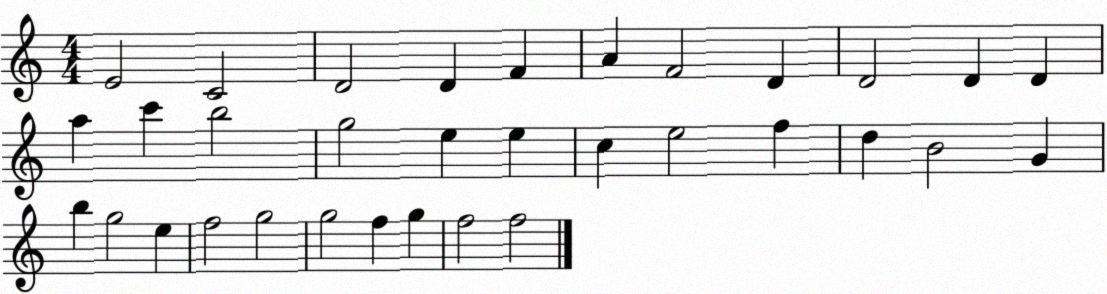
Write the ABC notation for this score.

X:1
T:
M:4/4
L:1/8
K:C
E4 C4 | D4 D2 F2 | A2 F4 D2 | D4 D2 D2 |
a2 c'2 b4 | g4 e2 e2 | c2 e4 f2 | d2 B4 G2 |
b2 g4 e2 | f4 g4 | g4 f2 g2 | f4 f4 |]